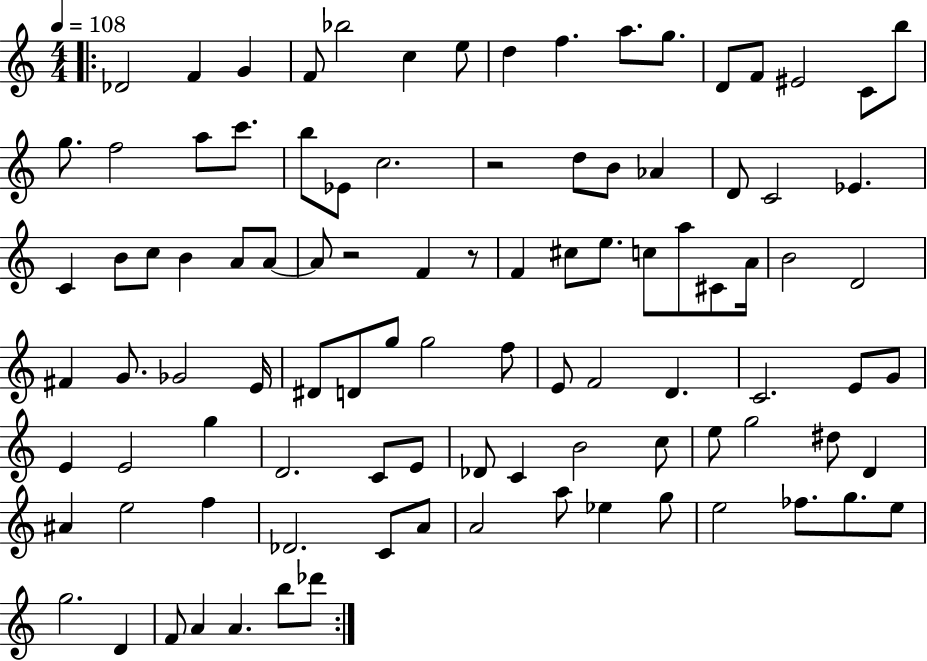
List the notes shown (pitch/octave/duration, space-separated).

Db4/h F4/q G4/q F4/e Bb5/h C5/q E5/e D5/q F5/q. A5/e. G5/e. D4/e F4/e E#4/h C4/e B5/e G5/e. F5/h A5/e C6/e. B5/e Eb4/e C5/h. R/h D5/e B4/e Ab4/q D4/e C4/h Eb4/q. C4/q B4/e C5/e B4/q A4/e A4/e A4/e R/h F4/q R/e F4/q C#5/e E5/e. C5/e A5/e C#4/e A4/s B4/h D4/h F#4/q G4/e. Gb4/h E4/s D#4/e D4/e G5/e G5/h F5/e E4/e F4/h D4/q. C4/h. E4/e G4/e E4/q E4/h G5/q D4/h. C4/e E4/e Db4/e C4/q B4/h C5/e E5/e G5/h D#5/e D4/q A#4/q E5/h F5/q Db4/h. C4/e A4/e A4/h A5/e Eb5/q G5/e E5/h Fb5/e. G5/e. E5/e G5/h. D4/q F4/e A4/q A4/q. B5/e Db6/e